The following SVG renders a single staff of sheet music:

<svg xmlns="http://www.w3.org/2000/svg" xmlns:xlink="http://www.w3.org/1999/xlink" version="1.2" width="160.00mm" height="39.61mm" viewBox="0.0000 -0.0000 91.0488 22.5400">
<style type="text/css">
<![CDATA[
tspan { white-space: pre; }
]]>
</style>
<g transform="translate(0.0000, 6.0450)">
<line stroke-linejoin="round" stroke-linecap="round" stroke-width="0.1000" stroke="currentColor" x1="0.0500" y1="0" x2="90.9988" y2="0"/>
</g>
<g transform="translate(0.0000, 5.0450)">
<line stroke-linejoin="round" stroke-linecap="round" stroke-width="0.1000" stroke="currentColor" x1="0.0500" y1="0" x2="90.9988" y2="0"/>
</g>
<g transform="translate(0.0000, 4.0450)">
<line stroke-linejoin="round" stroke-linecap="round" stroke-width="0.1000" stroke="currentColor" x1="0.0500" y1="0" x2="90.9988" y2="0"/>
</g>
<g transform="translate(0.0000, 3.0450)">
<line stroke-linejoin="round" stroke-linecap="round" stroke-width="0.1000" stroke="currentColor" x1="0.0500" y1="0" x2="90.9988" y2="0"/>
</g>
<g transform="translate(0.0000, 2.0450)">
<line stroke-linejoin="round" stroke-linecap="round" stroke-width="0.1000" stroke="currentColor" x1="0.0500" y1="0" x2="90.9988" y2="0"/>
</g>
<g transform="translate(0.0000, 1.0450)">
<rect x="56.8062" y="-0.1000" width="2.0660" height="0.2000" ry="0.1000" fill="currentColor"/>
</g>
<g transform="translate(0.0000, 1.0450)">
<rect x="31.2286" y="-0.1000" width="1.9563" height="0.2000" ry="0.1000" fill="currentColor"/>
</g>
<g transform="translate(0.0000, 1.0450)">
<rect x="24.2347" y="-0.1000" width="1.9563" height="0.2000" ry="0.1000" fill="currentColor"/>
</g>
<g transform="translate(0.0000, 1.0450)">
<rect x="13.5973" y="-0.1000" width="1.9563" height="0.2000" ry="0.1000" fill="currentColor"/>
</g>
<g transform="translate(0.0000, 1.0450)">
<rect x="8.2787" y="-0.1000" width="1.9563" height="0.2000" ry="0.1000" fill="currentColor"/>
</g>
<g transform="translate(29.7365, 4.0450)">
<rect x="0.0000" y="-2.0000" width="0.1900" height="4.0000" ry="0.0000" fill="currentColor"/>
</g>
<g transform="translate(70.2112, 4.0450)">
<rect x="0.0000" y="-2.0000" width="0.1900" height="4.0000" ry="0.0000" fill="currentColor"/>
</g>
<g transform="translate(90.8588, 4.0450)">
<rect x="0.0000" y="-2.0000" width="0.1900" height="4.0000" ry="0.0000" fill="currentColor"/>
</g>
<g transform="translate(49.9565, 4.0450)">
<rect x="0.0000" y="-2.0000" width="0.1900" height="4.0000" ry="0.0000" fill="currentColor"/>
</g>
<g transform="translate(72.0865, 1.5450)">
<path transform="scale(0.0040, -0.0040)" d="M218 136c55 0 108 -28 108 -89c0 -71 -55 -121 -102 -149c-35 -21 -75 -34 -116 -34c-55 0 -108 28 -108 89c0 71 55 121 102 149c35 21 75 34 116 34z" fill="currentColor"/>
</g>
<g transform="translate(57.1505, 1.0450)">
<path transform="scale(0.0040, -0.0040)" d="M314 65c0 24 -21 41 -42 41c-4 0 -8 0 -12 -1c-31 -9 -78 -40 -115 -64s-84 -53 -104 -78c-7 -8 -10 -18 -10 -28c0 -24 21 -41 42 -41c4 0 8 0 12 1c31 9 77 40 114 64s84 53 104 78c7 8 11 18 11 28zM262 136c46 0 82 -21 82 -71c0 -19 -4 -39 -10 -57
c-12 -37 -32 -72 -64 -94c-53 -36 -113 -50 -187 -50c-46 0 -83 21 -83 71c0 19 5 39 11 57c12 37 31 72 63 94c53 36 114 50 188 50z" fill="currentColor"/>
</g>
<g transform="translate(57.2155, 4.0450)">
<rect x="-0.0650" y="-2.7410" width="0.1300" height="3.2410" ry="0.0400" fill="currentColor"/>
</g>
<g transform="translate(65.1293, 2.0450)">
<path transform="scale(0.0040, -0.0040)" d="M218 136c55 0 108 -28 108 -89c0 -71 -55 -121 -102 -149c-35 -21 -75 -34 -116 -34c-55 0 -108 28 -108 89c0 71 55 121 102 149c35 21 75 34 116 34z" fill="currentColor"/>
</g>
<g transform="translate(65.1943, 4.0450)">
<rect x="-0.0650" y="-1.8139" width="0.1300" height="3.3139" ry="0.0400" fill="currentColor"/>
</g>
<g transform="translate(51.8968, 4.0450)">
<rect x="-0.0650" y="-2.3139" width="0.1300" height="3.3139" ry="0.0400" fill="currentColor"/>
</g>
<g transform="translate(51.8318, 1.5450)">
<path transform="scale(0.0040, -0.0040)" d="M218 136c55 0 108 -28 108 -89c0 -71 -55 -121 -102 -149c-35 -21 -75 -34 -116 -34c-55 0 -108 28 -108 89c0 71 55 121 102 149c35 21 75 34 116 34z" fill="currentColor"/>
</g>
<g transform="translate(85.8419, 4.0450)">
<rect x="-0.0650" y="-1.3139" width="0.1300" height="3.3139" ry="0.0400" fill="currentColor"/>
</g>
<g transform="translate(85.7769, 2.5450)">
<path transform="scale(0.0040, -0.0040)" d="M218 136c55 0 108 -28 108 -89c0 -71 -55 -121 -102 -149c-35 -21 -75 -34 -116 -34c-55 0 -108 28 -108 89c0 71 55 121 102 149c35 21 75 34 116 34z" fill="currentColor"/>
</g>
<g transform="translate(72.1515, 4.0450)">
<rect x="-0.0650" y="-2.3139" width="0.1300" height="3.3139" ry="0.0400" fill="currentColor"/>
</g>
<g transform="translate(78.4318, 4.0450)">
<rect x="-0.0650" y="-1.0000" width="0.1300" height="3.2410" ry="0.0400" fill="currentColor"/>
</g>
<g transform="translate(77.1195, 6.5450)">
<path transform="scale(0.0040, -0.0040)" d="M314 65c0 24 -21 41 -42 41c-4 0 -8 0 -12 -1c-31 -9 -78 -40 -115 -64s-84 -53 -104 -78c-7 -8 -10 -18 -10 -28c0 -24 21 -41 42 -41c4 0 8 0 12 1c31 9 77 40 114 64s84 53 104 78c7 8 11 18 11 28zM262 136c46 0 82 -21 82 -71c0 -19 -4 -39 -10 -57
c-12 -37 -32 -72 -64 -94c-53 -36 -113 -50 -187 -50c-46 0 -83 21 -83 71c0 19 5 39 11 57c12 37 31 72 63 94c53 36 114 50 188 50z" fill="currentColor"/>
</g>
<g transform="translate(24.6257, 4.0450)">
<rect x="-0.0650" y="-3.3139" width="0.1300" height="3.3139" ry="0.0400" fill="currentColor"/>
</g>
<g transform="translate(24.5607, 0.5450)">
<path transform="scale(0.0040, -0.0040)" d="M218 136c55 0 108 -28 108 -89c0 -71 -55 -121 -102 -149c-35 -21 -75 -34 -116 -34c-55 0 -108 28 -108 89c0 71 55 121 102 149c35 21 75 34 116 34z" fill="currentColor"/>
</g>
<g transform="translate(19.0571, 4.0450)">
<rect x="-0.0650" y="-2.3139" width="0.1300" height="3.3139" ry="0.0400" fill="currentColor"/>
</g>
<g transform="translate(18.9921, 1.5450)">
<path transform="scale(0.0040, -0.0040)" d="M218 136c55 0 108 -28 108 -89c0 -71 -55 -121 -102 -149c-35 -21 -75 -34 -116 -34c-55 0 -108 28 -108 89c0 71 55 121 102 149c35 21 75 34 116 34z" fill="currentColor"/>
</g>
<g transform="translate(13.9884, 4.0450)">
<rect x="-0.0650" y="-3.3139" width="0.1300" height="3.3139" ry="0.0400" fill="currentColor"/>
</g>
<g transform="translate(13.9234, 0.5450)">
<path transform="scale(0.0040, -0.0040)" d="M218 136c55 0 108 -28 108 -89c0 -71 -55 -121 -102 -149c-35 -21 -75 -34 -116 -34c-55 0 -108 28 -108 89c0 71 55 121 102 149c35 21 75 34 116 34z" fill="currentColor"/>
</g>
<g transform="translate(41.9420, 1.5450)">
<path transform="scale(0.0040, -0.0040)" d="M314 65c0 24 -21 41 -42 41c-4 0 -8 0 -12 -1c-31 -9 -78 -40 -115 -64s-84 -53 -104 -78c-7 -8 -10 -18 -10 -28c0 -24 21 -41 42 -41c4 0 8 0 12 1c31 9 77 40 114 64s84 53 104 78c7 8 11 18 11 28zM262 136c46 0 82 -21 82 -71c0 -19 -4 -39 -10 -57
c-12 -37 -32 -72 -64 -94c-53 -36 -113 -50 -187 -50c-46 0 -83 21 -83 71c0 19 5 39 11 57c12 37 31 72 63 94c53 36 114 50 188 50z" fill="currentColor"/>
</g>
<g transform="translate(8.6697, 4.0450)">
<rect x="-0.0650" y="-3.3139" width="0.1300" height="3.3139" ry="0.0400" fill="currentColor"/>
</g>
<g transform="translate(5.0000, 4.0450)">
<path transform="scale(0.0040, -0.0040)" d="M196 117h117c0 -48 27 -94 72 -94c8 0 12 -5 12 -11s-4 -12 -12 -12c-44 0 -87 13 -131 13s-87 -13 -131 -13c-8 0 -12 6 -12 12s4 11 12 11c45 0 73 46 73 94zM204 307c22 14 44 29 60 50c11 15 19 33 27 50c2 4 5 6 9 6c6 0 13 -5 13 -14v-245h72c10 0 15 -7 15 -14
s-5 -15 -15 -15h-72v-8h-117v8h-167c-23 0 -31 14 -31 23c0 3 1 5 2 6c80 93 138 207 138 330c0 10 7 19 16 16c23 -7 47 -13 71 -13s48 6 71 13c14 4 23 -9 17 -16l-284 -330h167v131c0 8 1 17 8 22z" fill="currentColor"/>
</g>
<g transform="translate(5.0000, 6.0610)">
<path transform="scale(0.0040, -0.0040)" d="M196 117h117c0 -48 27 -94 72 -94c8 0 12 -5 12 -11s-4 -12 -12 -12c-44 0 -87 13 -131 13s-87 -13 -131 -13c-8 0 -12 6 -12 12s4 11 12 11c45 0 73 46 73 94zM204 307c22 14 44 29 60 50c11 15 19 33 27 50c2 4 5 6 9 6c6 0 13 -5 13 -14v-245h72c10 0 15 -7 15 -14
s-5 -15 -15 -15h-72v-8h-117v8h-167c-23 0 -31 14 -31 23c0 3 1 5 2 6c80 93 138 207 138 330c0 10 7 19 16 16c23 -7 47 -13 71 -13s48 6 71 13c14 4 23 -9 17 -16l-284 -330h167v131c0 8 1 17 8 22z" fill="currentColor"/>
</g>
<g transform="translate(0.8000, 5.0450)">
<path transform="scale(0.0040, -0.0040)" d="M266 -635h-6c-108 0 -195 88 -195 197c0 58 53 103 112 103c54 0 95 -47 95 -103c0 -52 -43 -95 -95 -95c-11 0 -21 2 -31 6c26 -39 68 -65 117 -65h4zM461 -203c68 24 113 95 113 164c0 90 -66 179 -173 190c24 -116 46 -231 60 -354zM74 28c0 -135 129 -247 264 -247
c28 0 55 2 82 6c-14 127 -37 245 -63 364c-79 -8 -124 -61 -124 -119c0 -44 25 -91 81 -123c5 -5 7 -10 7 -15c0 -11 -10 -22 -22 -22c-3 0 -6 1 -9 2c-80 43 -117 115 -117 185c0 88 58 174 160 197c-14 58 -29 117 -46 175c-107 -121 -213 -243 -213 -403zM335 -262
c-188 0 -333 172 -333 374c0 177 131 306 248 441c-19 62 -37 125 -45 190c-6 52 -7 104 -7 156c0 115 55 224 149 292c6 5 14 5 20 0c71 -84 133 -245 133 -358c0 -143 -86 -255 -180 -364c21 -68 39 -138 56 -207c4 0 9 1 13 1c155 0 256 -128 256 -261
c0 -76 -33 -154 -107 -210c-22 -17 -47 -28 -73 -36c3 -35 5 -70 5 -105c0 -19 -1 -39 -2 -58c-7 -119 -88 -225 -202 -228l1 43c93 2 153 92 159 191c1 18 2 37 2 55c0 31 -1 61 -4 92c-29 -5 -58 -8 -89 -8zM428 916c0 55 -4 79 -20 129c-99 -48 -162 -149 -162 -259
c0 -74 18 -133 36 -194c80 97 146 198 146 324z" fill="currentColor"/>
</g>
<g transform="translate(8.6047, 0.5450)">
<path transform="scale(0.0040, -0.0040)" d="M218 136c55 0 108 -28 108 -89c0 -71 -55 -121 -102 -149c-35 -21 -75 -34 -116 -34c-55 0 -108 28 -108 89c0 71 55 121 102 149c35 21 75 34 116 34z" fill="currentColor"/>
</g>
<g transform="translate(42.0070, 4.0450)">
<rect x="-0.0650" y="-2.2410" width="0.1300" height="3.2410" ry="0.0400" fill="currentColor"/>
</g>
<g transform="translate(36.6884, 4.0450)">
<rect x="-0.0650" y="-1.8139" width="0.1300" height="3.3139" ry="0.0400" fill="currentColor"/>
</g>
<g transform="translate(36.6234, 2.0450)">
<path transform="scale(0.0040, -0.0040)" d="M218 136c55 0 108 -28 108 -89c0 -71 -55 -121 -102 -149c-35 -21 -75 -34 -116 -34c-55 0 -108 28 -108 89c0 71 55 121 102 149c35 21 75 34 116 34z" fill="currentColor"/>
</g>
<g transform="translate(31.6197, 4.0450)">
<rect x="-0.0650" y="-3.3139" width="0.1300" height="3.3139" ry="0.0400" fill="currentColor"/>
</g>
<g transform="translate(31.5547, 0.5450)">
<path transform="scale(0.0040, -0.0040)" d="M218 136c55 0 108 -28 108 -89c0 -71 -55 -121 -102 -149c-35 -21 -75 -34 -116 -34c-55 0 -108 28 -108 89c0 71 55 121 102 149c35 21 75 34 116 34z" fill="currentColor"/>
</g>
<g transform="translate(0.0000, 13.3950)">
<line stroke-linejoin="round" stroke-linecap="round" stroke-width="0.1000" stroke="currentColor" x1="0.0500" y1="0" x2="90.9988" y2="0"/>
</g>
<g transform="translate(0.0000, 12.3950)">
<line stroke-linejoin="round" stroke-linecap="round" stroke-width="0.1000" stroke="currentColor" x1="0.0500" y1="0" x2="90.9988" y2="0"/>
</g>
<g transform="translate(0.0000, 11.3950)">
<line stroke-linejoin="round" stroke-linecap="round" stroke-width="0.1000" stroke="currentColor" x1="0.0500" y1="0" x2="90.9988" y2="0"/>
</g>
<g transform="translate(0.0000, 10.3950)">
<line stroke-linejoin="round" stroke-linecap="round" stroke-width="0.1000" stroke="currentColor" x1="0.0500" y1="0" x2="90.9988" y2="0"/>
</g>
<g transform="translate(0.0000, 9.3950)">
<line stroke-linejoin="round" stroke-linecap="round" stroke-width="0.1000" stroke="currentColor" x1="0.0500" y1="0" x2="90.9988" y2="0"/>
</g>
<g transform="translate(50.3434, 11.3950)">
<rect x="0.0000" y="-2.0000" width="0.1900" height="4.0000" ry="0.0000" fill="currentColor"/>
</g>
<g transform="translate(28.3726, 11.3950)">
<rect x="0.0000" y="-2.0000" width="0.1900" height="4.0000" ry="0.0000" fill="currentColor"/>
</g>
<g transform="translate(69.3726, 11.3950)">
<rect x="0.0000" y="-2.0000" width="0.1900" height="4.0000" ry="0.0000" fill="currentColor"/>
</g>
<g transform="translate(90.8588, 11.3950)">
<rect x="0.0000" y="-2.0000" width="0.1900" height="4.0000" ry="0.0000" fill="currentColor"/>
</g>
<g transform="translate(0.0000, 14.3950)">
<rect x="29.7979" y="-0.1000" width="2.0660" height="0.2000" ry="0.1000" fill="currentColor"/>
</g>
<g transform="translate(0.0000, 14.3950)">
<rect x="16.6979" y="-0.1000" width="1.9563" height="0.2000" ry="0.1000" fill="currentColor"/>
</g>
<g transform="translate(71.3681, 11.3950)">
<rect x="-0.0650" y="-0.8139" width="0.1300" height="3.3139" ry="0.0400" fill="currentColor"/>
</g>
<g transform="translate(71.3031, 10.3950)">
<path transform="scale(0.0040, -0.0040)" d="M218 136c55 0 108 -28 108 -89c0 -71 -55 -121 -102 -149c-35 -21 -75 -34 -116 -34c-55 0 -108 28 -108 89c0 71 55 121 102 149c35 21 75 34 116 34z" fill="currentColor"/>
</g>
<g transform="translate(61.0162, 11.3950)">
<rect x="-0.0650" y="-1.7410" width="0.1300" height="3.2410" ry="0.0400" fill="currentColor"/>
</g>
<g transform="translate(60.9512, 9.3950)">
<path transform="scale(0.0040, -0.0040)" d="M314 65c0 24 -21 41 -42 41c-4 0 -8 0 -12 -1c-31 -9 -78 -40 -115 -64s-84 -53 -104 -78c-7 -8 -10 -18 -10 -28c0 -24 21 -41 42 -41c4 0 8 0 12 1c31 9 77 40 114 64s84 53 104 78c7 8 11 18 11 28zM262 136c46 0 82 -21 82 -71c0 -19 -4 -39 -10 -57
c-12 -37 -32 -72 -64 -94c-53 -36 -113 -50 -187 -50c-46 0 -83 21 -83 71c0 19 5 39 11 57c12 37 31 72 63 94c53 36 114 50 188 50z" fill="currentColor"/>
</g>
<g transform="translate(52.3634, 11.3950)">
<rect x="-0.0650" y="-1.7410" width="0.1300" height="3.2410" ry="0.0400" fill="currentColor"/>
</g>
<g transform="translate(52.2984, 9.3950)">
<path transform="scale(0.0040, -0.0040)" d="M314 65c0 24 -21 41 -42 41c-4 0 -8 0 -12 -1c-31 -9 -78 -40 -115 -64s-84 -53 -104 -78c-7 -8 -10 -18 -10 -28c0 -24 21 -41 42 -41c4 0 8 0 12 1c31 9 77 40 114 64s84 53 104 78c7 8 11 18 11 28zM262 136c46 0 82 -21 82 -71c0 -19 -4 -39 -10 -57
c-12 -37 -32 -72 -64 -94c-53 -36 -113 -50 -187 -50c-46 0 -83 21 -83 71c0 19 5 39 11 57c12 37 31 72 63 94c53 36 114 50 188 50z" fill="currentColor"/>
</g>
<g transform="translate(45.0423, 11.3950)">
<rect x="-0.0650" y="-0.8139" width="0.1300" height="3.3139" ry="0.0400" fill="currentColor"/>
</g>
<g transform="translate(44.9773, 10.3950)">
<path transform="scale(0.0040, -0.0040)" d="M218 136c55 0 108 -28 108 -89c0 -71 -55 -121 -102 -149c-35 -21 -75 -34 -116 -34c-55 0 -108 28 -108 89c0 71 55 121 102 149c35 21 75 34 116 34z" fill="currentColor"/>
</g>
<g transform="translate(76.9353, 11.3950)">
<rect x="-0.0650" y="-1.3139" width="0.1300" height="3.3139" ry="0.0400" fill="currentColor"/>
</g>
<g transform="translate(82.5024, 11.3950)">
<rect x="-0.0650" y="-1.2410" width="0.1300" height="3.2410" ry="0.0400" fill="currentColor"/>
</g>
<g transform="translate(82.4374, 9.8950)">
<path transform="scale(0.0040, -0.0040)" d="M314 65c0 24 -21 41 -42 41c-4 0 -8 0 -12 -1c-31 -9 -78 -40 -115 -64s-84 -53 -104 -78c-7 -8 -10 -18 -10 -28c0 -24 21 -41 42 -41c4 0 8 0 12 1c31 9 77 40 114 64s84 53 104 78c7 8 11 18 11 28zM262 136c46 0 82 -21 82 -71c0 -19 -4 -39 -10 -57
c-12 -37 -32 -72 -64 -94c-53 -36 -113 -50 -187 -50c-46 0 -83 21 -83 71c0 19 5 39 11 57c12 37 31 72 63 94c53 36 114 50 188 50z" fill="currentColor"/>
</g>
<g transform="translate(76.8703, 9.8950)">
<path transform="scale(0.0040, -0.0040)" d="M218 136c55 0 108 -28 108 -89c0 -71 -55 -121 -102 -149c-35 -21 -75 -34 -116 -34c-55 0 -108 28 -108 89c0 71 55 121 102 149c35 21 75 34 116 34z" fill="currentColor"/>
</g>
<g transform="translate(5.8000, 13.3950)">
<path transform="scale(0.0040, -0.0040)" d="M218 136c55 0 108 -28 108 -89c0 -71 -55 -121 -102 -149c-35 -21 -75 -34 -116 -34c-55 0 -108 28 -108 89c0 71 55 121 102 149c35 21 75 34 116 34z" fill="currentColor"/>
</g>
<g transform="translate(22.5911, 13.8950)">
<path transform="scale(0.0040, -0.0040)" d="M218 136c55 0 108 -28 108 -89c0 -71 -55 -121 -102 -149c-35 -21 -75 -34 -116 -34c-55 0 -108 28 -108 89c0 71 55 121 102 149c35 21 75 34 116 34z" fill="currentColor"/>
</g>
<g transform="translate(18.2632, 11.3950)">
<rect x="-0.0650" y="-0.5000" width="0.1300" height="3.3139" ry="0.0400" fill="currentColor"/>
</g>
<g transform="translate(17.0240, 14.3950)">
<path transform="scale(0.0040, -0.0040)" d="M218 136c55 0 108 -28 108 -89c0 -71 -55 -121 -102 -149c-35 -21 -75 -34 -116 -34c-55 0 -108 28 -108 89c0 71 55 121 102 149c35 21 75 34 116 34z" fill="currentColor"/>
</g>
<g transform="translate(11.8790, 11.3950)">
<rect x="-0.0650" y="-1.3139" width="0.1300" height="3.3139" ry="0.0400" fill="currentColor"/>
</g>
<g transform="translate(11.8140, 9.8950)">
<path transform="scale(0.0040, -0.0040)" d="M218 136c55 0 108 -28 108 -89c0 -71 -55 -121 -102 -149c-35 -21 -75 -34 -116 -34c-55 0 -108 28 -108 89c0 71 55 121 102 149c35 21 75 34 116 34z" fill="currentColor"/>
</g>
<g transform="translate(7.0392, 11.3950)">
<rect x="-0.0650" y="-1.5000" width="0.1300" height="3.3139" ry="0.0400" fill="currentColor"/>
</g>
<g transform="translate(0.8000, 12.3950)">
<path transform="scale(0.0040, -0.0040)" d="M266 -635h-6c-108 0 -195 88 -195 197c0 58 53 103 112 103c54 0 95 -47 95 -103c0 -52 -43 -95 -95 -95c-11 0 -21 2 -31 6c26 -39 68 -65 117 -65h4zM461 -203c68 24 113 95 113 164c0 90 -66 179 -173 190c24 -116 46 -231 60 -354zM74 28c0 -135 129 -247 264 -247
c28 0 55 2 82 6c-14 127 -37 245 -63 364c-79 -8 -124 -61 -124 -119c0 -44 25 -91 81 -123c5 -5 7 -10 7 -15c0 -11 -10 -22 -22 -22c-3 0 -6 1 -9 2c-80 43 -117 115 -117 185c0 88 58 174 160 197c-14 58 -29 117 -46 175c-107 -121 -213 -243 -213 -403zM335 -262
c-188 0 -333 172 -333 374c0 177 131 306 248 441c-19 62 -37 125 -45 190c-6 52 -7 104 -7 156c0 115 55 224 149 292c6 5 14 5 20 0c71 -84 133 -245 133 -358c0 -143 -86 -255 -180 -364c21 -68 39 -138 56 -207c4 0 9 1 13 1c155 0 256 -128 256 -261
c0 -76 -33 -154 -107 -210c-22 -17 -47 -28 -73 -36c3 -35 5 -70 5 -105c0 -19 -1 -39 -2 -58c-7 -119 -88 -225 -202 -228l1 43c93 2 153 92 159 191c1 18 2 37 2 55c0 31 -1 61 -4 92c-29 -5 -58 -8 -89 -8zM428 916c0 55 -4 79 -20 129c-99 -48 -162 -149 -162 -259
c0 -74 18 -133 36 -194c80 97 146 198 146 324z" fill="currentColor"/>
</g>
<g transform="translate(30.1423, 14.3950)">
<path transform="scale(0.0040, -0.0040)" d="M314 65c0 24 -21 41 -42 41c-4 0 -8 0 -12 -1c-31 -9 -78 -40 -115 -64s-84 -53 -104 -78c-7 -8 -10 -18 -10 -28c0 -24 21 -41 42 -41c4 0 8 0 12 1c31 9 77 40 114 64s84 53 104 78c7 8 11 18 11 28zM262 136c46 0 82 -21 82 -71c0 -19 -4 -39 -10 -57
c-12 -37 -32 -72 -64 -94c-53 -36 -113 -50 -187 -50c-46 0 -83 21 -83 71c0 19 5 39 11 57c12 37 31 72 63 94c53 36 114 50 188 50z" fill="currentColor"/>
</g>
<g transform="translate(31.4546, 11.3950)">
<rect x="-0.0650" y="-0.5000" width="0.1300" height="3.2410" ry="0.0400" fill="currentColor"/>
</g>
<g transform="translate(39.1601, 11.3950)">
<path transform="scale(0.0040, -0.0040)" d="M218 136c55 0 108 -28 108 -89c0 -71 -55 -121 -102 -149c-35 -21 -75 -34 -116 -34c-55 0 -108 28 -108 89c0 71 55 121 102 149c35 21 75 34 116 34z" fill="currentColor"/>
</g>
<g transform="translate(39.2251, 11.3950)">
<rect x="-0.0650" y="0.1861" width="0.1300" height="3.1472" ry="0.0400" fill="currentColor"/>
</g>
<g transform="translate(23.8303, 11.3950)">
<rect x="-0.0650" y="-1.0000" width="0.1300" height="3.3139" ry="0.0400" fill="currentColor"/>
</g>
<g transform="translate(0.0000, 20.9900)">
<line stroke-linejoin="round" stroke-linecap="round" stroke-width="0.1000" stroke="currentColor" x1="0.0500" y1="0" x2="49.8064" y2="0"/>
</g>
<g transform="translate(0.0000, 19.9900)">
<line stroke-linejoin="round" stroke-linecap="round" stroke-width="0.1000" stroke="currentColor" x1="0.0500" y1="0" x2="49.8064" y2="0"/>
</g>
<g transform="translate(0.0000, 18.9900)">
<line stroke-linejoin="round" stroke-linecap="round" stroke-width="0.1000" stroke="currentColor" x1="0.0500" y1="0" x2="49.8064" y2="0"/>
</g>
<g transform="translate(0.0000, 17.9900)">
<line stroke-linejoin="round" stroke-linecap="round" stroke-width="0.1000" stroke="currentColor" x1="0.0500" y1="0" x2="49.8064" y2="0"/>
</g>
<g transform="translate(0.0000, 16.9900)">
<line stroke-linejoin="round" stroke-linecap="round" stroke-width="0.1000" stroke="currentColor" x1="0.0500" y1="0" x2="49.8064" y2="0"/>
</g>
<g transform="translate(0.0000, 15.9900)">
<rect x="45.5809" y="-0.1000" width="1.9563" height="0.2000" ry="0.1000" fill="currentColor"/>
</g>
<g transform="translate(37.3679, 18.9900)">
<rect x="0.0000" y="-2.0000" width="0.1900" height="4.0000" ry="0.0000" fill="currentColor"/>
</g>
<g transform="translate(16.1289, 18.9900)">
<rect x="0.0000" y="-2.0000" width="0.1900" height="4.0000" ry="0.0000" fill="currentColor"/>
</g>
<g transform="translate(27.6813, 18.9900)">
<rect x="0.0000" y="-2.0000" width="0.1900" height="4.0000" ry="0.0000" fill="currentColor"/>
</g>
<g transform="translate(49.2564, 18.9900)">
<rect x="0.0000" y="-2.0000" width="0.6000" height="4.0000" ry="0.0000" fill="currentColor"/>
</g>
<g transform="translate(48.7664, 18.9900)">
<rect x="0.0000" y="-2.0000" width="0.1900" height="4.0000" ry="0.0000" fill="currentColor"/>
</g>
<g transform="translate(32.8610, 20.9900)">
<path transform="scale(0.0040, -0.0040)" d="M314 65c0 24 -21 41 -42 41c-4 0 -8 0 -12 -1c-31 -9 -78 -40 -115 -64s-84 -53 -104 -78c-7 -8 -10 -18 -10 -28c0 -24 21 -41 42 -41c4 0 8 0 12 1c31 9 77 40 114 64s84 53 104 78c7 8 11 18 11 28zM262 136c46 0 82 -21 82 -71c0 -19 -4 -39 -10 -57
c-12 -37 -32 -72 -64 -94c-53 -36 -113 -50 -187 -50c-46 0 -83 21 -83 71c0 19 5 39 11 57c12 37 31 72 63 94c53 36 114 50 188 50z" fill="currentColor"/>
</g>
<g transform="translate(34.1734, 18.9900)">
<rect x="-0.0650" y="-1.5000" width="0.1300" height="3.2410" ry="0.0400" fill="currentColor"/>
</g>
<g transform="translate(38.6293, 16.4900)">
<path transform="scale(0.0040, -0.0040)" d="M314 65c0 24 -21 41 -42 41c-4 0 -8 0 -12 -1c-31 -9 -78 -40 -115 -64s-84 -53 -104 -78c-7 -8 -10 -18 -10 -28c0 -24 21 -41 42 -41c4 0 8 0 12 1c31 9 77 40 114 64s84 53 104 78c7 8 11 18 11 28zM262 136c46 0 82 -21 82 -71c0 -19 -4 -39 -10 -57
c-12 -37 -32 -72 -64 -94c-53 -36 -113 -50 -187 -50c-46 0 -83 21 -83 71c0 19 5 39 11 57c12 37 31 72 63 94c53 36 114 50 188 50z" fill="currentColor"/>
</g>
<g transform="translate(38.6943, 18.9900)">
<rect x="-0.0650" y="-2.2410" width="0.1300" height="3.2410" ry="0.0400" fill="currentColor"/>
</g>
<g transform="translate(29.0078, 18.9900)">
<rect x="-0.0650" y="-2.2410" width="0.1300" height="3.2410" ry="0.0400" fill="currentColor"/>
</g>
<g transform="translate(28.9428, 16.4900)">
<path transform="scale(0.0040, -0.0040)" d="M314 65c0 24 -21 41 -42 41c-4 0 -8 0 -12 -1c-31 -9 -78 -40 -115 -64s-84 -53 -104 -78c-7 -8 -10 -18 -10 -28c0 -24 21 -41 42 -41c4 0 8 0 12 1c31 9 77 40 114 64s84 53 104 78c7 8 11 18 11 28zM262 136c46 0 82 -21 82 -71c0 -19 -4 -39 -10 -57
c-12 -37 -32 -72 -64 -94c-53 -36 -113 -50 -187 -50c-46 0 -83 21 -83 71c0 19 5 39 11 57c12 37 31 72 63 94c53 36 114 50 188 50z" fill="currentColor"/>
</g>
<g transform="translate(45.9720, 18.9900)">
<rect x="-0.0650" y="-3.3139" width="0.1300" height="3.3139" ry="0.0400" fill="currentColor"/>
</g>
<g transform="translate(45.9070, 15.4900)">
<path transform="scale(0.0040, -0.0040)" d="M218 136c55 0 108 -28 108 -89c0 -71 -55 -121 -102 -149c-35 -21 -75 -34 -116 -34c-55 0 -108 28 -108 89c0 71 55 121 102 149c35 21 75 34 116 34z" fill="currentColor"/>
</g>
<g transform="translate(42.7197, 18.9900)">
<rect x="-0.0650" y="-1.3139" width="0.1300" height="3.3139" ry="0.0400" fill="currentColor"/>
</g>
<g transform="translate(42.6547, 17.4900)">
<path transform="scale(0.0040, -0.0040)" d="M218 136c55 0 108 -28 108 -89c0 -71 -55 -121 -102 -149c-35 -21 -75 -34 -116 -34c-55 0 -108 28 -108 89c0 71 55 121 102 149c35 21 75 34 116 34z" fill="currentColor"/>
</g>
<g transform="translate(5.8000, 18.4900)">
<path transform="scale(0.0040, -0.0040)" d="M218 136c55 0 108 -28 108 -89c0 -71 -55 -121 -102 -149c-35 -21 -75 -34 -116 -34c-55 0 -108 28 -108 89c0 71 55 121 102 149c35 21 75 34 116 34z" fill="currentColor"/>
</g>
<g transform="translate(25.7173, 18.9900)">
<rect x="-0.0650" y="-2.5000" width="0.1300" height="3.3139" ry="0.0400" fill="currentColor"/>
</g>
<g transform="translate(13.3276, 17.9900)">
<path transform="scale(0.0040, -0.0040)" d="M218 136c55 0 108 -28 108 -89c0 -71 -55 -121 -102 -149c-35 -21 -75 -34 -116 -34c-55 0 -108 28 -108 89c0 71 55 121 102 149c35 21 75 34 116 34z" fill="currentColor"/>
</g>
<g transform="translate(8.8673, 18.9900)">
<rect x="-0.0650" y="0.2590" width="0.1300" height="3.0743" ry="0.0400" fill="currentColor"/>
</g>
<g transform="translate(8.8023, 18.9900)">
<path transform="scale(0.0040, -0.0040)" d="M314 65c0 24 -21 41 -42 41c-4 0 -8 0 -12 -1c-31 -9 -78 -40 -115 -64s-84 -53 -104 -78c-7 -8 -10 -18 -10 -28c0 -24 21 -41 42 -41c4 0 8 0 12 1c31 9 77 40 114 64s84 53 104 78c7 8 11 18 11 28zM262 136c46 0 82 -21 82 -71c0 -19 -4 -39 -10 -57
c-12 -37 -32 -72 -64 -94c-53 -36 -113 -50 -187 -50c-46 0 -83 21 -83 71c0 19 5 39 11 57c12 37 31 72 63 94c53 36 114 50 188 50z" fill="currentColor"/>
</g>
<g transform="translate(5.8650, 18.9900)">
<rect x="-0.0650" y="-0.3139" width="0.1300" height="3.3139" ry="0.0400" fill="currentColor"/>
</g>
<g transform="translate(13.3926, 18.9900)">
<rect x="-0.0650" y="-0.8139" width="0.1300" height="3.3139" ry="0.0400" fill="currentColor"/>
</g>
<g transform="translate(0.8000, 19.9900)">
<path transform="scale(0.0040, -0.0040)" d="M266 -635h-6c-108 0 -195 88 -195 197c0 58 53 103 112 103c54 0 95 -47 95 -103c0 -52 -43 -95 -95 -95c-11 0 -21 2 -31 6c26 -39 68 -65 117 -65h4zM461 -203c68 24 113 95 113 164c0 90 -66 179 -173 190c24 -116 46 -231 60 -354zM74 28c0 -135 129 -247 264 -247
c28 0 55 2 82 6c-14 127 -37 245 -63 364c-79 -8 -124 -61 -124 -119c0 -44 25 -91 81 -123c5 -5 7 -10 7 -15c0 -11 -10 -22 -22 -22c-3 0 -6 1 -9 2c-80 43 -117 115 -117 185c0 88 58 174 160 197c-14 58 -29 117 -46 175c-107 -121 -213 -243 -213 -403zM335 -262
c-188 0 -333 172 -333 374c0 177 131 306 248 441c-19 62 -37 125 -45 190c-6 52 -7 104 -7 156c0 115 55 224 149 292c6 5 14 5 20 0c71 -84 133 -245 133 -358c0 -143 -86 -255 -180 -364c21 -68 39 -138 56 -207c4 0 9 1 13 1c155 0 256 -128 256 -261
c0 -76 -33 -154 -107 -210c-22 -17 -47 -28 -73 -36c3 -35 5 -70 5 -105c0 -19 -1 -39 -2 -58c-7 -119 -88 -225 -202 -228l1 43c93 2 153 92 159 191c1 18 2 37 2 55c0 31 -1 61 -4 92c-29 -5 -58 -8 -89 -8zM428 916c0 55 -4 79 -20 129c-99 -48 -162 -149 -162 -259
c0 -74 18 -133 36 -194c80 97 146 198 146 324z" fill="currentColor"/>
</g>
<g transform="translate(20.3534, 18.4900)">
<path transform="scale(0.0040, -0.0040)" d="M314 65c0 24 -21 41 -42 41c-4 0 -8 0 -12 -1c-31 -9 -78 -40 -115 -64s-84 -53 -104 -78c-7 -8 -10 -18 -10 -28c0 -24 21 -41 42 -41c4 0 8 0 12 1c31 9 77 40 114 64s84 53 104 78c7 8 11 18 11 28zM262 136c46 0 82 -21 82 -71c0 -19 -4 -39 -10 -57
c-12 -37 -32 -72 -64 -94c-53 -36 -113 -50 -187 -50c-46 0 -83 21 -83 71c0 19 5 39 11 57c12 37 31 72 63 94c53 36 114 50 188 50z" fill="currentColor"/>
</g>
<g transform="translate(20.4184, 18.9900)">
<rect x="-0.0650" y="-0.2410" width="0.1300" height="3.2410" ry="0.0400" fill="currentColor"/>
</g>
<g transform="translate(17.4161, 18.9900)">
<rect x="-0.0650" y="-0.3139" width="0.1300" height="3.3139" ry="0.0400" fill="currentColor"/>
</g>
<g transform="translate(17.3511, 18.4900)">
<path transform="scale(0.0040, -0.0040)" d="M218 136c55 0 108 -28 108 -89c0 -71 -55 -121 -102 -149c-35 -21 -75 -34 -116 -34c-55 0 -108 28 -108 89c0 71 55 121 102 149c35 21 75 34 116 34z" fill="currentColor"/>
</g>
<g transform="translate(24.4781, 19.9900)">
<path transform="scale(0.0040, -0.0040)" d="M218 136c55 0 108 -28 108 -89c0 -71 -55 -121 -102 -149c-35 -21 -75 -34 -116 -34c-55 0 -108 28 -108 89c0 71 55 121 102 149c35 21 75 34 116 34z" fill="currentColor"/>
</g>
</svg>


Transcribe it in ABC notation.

X:1
T:
M:4/4
L:1/8
K:C
b2 b2 g2 b2 | b2 f2 g4 | g2 a4 f2 | g2 D4 e2 |
E2 e2 C2 D2 | C4 B2 d2 | f4 f4 | d2 e2 e4 |
c2 B4 d2 | c2 c4 G2 | g4 E4 | g4 e2 b2 |]